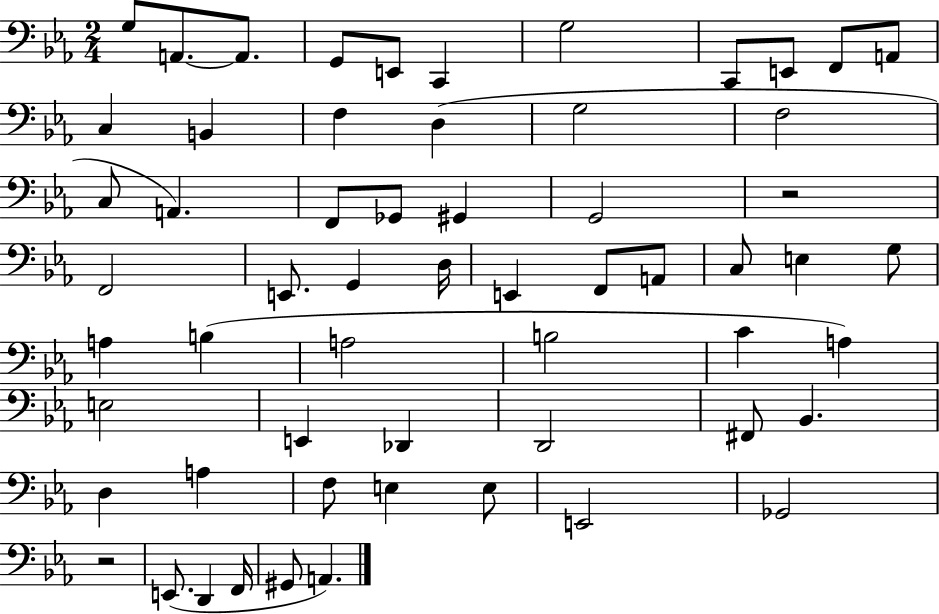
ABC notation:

X:1
T:
M:2/4
L:1/8
K:Eb clef=bass
G, =A,,3/2- =A,,3/2 | G,, =E,, C,,2 | G,4 | C,, =E,, F,, =A,, |
C,2 =B,,2 | F,2 (D,2 | G,4 | F,4 |
C, =A,,3) | F,, _G,, ^G,,2 | G,,4 | z4 |
F,,4 | =E,,3/2 G,,2 D,/2 | =E,,2 F,, =A,, | C, =E,2 G, |
=A,2 (=B,2 | =A,4 | =B,4 | C2 =A,2) |
=E,4 | =E,,2 _D,,2 | D,,4 | ^F,, B,,3 |
D,2 =A,2 | F, =E,2 =E, | =E,,4 | _G,,4 |
z4 | (=E,,3/2 D,,2 F,,/2 | ^G,, =A,,3) |]